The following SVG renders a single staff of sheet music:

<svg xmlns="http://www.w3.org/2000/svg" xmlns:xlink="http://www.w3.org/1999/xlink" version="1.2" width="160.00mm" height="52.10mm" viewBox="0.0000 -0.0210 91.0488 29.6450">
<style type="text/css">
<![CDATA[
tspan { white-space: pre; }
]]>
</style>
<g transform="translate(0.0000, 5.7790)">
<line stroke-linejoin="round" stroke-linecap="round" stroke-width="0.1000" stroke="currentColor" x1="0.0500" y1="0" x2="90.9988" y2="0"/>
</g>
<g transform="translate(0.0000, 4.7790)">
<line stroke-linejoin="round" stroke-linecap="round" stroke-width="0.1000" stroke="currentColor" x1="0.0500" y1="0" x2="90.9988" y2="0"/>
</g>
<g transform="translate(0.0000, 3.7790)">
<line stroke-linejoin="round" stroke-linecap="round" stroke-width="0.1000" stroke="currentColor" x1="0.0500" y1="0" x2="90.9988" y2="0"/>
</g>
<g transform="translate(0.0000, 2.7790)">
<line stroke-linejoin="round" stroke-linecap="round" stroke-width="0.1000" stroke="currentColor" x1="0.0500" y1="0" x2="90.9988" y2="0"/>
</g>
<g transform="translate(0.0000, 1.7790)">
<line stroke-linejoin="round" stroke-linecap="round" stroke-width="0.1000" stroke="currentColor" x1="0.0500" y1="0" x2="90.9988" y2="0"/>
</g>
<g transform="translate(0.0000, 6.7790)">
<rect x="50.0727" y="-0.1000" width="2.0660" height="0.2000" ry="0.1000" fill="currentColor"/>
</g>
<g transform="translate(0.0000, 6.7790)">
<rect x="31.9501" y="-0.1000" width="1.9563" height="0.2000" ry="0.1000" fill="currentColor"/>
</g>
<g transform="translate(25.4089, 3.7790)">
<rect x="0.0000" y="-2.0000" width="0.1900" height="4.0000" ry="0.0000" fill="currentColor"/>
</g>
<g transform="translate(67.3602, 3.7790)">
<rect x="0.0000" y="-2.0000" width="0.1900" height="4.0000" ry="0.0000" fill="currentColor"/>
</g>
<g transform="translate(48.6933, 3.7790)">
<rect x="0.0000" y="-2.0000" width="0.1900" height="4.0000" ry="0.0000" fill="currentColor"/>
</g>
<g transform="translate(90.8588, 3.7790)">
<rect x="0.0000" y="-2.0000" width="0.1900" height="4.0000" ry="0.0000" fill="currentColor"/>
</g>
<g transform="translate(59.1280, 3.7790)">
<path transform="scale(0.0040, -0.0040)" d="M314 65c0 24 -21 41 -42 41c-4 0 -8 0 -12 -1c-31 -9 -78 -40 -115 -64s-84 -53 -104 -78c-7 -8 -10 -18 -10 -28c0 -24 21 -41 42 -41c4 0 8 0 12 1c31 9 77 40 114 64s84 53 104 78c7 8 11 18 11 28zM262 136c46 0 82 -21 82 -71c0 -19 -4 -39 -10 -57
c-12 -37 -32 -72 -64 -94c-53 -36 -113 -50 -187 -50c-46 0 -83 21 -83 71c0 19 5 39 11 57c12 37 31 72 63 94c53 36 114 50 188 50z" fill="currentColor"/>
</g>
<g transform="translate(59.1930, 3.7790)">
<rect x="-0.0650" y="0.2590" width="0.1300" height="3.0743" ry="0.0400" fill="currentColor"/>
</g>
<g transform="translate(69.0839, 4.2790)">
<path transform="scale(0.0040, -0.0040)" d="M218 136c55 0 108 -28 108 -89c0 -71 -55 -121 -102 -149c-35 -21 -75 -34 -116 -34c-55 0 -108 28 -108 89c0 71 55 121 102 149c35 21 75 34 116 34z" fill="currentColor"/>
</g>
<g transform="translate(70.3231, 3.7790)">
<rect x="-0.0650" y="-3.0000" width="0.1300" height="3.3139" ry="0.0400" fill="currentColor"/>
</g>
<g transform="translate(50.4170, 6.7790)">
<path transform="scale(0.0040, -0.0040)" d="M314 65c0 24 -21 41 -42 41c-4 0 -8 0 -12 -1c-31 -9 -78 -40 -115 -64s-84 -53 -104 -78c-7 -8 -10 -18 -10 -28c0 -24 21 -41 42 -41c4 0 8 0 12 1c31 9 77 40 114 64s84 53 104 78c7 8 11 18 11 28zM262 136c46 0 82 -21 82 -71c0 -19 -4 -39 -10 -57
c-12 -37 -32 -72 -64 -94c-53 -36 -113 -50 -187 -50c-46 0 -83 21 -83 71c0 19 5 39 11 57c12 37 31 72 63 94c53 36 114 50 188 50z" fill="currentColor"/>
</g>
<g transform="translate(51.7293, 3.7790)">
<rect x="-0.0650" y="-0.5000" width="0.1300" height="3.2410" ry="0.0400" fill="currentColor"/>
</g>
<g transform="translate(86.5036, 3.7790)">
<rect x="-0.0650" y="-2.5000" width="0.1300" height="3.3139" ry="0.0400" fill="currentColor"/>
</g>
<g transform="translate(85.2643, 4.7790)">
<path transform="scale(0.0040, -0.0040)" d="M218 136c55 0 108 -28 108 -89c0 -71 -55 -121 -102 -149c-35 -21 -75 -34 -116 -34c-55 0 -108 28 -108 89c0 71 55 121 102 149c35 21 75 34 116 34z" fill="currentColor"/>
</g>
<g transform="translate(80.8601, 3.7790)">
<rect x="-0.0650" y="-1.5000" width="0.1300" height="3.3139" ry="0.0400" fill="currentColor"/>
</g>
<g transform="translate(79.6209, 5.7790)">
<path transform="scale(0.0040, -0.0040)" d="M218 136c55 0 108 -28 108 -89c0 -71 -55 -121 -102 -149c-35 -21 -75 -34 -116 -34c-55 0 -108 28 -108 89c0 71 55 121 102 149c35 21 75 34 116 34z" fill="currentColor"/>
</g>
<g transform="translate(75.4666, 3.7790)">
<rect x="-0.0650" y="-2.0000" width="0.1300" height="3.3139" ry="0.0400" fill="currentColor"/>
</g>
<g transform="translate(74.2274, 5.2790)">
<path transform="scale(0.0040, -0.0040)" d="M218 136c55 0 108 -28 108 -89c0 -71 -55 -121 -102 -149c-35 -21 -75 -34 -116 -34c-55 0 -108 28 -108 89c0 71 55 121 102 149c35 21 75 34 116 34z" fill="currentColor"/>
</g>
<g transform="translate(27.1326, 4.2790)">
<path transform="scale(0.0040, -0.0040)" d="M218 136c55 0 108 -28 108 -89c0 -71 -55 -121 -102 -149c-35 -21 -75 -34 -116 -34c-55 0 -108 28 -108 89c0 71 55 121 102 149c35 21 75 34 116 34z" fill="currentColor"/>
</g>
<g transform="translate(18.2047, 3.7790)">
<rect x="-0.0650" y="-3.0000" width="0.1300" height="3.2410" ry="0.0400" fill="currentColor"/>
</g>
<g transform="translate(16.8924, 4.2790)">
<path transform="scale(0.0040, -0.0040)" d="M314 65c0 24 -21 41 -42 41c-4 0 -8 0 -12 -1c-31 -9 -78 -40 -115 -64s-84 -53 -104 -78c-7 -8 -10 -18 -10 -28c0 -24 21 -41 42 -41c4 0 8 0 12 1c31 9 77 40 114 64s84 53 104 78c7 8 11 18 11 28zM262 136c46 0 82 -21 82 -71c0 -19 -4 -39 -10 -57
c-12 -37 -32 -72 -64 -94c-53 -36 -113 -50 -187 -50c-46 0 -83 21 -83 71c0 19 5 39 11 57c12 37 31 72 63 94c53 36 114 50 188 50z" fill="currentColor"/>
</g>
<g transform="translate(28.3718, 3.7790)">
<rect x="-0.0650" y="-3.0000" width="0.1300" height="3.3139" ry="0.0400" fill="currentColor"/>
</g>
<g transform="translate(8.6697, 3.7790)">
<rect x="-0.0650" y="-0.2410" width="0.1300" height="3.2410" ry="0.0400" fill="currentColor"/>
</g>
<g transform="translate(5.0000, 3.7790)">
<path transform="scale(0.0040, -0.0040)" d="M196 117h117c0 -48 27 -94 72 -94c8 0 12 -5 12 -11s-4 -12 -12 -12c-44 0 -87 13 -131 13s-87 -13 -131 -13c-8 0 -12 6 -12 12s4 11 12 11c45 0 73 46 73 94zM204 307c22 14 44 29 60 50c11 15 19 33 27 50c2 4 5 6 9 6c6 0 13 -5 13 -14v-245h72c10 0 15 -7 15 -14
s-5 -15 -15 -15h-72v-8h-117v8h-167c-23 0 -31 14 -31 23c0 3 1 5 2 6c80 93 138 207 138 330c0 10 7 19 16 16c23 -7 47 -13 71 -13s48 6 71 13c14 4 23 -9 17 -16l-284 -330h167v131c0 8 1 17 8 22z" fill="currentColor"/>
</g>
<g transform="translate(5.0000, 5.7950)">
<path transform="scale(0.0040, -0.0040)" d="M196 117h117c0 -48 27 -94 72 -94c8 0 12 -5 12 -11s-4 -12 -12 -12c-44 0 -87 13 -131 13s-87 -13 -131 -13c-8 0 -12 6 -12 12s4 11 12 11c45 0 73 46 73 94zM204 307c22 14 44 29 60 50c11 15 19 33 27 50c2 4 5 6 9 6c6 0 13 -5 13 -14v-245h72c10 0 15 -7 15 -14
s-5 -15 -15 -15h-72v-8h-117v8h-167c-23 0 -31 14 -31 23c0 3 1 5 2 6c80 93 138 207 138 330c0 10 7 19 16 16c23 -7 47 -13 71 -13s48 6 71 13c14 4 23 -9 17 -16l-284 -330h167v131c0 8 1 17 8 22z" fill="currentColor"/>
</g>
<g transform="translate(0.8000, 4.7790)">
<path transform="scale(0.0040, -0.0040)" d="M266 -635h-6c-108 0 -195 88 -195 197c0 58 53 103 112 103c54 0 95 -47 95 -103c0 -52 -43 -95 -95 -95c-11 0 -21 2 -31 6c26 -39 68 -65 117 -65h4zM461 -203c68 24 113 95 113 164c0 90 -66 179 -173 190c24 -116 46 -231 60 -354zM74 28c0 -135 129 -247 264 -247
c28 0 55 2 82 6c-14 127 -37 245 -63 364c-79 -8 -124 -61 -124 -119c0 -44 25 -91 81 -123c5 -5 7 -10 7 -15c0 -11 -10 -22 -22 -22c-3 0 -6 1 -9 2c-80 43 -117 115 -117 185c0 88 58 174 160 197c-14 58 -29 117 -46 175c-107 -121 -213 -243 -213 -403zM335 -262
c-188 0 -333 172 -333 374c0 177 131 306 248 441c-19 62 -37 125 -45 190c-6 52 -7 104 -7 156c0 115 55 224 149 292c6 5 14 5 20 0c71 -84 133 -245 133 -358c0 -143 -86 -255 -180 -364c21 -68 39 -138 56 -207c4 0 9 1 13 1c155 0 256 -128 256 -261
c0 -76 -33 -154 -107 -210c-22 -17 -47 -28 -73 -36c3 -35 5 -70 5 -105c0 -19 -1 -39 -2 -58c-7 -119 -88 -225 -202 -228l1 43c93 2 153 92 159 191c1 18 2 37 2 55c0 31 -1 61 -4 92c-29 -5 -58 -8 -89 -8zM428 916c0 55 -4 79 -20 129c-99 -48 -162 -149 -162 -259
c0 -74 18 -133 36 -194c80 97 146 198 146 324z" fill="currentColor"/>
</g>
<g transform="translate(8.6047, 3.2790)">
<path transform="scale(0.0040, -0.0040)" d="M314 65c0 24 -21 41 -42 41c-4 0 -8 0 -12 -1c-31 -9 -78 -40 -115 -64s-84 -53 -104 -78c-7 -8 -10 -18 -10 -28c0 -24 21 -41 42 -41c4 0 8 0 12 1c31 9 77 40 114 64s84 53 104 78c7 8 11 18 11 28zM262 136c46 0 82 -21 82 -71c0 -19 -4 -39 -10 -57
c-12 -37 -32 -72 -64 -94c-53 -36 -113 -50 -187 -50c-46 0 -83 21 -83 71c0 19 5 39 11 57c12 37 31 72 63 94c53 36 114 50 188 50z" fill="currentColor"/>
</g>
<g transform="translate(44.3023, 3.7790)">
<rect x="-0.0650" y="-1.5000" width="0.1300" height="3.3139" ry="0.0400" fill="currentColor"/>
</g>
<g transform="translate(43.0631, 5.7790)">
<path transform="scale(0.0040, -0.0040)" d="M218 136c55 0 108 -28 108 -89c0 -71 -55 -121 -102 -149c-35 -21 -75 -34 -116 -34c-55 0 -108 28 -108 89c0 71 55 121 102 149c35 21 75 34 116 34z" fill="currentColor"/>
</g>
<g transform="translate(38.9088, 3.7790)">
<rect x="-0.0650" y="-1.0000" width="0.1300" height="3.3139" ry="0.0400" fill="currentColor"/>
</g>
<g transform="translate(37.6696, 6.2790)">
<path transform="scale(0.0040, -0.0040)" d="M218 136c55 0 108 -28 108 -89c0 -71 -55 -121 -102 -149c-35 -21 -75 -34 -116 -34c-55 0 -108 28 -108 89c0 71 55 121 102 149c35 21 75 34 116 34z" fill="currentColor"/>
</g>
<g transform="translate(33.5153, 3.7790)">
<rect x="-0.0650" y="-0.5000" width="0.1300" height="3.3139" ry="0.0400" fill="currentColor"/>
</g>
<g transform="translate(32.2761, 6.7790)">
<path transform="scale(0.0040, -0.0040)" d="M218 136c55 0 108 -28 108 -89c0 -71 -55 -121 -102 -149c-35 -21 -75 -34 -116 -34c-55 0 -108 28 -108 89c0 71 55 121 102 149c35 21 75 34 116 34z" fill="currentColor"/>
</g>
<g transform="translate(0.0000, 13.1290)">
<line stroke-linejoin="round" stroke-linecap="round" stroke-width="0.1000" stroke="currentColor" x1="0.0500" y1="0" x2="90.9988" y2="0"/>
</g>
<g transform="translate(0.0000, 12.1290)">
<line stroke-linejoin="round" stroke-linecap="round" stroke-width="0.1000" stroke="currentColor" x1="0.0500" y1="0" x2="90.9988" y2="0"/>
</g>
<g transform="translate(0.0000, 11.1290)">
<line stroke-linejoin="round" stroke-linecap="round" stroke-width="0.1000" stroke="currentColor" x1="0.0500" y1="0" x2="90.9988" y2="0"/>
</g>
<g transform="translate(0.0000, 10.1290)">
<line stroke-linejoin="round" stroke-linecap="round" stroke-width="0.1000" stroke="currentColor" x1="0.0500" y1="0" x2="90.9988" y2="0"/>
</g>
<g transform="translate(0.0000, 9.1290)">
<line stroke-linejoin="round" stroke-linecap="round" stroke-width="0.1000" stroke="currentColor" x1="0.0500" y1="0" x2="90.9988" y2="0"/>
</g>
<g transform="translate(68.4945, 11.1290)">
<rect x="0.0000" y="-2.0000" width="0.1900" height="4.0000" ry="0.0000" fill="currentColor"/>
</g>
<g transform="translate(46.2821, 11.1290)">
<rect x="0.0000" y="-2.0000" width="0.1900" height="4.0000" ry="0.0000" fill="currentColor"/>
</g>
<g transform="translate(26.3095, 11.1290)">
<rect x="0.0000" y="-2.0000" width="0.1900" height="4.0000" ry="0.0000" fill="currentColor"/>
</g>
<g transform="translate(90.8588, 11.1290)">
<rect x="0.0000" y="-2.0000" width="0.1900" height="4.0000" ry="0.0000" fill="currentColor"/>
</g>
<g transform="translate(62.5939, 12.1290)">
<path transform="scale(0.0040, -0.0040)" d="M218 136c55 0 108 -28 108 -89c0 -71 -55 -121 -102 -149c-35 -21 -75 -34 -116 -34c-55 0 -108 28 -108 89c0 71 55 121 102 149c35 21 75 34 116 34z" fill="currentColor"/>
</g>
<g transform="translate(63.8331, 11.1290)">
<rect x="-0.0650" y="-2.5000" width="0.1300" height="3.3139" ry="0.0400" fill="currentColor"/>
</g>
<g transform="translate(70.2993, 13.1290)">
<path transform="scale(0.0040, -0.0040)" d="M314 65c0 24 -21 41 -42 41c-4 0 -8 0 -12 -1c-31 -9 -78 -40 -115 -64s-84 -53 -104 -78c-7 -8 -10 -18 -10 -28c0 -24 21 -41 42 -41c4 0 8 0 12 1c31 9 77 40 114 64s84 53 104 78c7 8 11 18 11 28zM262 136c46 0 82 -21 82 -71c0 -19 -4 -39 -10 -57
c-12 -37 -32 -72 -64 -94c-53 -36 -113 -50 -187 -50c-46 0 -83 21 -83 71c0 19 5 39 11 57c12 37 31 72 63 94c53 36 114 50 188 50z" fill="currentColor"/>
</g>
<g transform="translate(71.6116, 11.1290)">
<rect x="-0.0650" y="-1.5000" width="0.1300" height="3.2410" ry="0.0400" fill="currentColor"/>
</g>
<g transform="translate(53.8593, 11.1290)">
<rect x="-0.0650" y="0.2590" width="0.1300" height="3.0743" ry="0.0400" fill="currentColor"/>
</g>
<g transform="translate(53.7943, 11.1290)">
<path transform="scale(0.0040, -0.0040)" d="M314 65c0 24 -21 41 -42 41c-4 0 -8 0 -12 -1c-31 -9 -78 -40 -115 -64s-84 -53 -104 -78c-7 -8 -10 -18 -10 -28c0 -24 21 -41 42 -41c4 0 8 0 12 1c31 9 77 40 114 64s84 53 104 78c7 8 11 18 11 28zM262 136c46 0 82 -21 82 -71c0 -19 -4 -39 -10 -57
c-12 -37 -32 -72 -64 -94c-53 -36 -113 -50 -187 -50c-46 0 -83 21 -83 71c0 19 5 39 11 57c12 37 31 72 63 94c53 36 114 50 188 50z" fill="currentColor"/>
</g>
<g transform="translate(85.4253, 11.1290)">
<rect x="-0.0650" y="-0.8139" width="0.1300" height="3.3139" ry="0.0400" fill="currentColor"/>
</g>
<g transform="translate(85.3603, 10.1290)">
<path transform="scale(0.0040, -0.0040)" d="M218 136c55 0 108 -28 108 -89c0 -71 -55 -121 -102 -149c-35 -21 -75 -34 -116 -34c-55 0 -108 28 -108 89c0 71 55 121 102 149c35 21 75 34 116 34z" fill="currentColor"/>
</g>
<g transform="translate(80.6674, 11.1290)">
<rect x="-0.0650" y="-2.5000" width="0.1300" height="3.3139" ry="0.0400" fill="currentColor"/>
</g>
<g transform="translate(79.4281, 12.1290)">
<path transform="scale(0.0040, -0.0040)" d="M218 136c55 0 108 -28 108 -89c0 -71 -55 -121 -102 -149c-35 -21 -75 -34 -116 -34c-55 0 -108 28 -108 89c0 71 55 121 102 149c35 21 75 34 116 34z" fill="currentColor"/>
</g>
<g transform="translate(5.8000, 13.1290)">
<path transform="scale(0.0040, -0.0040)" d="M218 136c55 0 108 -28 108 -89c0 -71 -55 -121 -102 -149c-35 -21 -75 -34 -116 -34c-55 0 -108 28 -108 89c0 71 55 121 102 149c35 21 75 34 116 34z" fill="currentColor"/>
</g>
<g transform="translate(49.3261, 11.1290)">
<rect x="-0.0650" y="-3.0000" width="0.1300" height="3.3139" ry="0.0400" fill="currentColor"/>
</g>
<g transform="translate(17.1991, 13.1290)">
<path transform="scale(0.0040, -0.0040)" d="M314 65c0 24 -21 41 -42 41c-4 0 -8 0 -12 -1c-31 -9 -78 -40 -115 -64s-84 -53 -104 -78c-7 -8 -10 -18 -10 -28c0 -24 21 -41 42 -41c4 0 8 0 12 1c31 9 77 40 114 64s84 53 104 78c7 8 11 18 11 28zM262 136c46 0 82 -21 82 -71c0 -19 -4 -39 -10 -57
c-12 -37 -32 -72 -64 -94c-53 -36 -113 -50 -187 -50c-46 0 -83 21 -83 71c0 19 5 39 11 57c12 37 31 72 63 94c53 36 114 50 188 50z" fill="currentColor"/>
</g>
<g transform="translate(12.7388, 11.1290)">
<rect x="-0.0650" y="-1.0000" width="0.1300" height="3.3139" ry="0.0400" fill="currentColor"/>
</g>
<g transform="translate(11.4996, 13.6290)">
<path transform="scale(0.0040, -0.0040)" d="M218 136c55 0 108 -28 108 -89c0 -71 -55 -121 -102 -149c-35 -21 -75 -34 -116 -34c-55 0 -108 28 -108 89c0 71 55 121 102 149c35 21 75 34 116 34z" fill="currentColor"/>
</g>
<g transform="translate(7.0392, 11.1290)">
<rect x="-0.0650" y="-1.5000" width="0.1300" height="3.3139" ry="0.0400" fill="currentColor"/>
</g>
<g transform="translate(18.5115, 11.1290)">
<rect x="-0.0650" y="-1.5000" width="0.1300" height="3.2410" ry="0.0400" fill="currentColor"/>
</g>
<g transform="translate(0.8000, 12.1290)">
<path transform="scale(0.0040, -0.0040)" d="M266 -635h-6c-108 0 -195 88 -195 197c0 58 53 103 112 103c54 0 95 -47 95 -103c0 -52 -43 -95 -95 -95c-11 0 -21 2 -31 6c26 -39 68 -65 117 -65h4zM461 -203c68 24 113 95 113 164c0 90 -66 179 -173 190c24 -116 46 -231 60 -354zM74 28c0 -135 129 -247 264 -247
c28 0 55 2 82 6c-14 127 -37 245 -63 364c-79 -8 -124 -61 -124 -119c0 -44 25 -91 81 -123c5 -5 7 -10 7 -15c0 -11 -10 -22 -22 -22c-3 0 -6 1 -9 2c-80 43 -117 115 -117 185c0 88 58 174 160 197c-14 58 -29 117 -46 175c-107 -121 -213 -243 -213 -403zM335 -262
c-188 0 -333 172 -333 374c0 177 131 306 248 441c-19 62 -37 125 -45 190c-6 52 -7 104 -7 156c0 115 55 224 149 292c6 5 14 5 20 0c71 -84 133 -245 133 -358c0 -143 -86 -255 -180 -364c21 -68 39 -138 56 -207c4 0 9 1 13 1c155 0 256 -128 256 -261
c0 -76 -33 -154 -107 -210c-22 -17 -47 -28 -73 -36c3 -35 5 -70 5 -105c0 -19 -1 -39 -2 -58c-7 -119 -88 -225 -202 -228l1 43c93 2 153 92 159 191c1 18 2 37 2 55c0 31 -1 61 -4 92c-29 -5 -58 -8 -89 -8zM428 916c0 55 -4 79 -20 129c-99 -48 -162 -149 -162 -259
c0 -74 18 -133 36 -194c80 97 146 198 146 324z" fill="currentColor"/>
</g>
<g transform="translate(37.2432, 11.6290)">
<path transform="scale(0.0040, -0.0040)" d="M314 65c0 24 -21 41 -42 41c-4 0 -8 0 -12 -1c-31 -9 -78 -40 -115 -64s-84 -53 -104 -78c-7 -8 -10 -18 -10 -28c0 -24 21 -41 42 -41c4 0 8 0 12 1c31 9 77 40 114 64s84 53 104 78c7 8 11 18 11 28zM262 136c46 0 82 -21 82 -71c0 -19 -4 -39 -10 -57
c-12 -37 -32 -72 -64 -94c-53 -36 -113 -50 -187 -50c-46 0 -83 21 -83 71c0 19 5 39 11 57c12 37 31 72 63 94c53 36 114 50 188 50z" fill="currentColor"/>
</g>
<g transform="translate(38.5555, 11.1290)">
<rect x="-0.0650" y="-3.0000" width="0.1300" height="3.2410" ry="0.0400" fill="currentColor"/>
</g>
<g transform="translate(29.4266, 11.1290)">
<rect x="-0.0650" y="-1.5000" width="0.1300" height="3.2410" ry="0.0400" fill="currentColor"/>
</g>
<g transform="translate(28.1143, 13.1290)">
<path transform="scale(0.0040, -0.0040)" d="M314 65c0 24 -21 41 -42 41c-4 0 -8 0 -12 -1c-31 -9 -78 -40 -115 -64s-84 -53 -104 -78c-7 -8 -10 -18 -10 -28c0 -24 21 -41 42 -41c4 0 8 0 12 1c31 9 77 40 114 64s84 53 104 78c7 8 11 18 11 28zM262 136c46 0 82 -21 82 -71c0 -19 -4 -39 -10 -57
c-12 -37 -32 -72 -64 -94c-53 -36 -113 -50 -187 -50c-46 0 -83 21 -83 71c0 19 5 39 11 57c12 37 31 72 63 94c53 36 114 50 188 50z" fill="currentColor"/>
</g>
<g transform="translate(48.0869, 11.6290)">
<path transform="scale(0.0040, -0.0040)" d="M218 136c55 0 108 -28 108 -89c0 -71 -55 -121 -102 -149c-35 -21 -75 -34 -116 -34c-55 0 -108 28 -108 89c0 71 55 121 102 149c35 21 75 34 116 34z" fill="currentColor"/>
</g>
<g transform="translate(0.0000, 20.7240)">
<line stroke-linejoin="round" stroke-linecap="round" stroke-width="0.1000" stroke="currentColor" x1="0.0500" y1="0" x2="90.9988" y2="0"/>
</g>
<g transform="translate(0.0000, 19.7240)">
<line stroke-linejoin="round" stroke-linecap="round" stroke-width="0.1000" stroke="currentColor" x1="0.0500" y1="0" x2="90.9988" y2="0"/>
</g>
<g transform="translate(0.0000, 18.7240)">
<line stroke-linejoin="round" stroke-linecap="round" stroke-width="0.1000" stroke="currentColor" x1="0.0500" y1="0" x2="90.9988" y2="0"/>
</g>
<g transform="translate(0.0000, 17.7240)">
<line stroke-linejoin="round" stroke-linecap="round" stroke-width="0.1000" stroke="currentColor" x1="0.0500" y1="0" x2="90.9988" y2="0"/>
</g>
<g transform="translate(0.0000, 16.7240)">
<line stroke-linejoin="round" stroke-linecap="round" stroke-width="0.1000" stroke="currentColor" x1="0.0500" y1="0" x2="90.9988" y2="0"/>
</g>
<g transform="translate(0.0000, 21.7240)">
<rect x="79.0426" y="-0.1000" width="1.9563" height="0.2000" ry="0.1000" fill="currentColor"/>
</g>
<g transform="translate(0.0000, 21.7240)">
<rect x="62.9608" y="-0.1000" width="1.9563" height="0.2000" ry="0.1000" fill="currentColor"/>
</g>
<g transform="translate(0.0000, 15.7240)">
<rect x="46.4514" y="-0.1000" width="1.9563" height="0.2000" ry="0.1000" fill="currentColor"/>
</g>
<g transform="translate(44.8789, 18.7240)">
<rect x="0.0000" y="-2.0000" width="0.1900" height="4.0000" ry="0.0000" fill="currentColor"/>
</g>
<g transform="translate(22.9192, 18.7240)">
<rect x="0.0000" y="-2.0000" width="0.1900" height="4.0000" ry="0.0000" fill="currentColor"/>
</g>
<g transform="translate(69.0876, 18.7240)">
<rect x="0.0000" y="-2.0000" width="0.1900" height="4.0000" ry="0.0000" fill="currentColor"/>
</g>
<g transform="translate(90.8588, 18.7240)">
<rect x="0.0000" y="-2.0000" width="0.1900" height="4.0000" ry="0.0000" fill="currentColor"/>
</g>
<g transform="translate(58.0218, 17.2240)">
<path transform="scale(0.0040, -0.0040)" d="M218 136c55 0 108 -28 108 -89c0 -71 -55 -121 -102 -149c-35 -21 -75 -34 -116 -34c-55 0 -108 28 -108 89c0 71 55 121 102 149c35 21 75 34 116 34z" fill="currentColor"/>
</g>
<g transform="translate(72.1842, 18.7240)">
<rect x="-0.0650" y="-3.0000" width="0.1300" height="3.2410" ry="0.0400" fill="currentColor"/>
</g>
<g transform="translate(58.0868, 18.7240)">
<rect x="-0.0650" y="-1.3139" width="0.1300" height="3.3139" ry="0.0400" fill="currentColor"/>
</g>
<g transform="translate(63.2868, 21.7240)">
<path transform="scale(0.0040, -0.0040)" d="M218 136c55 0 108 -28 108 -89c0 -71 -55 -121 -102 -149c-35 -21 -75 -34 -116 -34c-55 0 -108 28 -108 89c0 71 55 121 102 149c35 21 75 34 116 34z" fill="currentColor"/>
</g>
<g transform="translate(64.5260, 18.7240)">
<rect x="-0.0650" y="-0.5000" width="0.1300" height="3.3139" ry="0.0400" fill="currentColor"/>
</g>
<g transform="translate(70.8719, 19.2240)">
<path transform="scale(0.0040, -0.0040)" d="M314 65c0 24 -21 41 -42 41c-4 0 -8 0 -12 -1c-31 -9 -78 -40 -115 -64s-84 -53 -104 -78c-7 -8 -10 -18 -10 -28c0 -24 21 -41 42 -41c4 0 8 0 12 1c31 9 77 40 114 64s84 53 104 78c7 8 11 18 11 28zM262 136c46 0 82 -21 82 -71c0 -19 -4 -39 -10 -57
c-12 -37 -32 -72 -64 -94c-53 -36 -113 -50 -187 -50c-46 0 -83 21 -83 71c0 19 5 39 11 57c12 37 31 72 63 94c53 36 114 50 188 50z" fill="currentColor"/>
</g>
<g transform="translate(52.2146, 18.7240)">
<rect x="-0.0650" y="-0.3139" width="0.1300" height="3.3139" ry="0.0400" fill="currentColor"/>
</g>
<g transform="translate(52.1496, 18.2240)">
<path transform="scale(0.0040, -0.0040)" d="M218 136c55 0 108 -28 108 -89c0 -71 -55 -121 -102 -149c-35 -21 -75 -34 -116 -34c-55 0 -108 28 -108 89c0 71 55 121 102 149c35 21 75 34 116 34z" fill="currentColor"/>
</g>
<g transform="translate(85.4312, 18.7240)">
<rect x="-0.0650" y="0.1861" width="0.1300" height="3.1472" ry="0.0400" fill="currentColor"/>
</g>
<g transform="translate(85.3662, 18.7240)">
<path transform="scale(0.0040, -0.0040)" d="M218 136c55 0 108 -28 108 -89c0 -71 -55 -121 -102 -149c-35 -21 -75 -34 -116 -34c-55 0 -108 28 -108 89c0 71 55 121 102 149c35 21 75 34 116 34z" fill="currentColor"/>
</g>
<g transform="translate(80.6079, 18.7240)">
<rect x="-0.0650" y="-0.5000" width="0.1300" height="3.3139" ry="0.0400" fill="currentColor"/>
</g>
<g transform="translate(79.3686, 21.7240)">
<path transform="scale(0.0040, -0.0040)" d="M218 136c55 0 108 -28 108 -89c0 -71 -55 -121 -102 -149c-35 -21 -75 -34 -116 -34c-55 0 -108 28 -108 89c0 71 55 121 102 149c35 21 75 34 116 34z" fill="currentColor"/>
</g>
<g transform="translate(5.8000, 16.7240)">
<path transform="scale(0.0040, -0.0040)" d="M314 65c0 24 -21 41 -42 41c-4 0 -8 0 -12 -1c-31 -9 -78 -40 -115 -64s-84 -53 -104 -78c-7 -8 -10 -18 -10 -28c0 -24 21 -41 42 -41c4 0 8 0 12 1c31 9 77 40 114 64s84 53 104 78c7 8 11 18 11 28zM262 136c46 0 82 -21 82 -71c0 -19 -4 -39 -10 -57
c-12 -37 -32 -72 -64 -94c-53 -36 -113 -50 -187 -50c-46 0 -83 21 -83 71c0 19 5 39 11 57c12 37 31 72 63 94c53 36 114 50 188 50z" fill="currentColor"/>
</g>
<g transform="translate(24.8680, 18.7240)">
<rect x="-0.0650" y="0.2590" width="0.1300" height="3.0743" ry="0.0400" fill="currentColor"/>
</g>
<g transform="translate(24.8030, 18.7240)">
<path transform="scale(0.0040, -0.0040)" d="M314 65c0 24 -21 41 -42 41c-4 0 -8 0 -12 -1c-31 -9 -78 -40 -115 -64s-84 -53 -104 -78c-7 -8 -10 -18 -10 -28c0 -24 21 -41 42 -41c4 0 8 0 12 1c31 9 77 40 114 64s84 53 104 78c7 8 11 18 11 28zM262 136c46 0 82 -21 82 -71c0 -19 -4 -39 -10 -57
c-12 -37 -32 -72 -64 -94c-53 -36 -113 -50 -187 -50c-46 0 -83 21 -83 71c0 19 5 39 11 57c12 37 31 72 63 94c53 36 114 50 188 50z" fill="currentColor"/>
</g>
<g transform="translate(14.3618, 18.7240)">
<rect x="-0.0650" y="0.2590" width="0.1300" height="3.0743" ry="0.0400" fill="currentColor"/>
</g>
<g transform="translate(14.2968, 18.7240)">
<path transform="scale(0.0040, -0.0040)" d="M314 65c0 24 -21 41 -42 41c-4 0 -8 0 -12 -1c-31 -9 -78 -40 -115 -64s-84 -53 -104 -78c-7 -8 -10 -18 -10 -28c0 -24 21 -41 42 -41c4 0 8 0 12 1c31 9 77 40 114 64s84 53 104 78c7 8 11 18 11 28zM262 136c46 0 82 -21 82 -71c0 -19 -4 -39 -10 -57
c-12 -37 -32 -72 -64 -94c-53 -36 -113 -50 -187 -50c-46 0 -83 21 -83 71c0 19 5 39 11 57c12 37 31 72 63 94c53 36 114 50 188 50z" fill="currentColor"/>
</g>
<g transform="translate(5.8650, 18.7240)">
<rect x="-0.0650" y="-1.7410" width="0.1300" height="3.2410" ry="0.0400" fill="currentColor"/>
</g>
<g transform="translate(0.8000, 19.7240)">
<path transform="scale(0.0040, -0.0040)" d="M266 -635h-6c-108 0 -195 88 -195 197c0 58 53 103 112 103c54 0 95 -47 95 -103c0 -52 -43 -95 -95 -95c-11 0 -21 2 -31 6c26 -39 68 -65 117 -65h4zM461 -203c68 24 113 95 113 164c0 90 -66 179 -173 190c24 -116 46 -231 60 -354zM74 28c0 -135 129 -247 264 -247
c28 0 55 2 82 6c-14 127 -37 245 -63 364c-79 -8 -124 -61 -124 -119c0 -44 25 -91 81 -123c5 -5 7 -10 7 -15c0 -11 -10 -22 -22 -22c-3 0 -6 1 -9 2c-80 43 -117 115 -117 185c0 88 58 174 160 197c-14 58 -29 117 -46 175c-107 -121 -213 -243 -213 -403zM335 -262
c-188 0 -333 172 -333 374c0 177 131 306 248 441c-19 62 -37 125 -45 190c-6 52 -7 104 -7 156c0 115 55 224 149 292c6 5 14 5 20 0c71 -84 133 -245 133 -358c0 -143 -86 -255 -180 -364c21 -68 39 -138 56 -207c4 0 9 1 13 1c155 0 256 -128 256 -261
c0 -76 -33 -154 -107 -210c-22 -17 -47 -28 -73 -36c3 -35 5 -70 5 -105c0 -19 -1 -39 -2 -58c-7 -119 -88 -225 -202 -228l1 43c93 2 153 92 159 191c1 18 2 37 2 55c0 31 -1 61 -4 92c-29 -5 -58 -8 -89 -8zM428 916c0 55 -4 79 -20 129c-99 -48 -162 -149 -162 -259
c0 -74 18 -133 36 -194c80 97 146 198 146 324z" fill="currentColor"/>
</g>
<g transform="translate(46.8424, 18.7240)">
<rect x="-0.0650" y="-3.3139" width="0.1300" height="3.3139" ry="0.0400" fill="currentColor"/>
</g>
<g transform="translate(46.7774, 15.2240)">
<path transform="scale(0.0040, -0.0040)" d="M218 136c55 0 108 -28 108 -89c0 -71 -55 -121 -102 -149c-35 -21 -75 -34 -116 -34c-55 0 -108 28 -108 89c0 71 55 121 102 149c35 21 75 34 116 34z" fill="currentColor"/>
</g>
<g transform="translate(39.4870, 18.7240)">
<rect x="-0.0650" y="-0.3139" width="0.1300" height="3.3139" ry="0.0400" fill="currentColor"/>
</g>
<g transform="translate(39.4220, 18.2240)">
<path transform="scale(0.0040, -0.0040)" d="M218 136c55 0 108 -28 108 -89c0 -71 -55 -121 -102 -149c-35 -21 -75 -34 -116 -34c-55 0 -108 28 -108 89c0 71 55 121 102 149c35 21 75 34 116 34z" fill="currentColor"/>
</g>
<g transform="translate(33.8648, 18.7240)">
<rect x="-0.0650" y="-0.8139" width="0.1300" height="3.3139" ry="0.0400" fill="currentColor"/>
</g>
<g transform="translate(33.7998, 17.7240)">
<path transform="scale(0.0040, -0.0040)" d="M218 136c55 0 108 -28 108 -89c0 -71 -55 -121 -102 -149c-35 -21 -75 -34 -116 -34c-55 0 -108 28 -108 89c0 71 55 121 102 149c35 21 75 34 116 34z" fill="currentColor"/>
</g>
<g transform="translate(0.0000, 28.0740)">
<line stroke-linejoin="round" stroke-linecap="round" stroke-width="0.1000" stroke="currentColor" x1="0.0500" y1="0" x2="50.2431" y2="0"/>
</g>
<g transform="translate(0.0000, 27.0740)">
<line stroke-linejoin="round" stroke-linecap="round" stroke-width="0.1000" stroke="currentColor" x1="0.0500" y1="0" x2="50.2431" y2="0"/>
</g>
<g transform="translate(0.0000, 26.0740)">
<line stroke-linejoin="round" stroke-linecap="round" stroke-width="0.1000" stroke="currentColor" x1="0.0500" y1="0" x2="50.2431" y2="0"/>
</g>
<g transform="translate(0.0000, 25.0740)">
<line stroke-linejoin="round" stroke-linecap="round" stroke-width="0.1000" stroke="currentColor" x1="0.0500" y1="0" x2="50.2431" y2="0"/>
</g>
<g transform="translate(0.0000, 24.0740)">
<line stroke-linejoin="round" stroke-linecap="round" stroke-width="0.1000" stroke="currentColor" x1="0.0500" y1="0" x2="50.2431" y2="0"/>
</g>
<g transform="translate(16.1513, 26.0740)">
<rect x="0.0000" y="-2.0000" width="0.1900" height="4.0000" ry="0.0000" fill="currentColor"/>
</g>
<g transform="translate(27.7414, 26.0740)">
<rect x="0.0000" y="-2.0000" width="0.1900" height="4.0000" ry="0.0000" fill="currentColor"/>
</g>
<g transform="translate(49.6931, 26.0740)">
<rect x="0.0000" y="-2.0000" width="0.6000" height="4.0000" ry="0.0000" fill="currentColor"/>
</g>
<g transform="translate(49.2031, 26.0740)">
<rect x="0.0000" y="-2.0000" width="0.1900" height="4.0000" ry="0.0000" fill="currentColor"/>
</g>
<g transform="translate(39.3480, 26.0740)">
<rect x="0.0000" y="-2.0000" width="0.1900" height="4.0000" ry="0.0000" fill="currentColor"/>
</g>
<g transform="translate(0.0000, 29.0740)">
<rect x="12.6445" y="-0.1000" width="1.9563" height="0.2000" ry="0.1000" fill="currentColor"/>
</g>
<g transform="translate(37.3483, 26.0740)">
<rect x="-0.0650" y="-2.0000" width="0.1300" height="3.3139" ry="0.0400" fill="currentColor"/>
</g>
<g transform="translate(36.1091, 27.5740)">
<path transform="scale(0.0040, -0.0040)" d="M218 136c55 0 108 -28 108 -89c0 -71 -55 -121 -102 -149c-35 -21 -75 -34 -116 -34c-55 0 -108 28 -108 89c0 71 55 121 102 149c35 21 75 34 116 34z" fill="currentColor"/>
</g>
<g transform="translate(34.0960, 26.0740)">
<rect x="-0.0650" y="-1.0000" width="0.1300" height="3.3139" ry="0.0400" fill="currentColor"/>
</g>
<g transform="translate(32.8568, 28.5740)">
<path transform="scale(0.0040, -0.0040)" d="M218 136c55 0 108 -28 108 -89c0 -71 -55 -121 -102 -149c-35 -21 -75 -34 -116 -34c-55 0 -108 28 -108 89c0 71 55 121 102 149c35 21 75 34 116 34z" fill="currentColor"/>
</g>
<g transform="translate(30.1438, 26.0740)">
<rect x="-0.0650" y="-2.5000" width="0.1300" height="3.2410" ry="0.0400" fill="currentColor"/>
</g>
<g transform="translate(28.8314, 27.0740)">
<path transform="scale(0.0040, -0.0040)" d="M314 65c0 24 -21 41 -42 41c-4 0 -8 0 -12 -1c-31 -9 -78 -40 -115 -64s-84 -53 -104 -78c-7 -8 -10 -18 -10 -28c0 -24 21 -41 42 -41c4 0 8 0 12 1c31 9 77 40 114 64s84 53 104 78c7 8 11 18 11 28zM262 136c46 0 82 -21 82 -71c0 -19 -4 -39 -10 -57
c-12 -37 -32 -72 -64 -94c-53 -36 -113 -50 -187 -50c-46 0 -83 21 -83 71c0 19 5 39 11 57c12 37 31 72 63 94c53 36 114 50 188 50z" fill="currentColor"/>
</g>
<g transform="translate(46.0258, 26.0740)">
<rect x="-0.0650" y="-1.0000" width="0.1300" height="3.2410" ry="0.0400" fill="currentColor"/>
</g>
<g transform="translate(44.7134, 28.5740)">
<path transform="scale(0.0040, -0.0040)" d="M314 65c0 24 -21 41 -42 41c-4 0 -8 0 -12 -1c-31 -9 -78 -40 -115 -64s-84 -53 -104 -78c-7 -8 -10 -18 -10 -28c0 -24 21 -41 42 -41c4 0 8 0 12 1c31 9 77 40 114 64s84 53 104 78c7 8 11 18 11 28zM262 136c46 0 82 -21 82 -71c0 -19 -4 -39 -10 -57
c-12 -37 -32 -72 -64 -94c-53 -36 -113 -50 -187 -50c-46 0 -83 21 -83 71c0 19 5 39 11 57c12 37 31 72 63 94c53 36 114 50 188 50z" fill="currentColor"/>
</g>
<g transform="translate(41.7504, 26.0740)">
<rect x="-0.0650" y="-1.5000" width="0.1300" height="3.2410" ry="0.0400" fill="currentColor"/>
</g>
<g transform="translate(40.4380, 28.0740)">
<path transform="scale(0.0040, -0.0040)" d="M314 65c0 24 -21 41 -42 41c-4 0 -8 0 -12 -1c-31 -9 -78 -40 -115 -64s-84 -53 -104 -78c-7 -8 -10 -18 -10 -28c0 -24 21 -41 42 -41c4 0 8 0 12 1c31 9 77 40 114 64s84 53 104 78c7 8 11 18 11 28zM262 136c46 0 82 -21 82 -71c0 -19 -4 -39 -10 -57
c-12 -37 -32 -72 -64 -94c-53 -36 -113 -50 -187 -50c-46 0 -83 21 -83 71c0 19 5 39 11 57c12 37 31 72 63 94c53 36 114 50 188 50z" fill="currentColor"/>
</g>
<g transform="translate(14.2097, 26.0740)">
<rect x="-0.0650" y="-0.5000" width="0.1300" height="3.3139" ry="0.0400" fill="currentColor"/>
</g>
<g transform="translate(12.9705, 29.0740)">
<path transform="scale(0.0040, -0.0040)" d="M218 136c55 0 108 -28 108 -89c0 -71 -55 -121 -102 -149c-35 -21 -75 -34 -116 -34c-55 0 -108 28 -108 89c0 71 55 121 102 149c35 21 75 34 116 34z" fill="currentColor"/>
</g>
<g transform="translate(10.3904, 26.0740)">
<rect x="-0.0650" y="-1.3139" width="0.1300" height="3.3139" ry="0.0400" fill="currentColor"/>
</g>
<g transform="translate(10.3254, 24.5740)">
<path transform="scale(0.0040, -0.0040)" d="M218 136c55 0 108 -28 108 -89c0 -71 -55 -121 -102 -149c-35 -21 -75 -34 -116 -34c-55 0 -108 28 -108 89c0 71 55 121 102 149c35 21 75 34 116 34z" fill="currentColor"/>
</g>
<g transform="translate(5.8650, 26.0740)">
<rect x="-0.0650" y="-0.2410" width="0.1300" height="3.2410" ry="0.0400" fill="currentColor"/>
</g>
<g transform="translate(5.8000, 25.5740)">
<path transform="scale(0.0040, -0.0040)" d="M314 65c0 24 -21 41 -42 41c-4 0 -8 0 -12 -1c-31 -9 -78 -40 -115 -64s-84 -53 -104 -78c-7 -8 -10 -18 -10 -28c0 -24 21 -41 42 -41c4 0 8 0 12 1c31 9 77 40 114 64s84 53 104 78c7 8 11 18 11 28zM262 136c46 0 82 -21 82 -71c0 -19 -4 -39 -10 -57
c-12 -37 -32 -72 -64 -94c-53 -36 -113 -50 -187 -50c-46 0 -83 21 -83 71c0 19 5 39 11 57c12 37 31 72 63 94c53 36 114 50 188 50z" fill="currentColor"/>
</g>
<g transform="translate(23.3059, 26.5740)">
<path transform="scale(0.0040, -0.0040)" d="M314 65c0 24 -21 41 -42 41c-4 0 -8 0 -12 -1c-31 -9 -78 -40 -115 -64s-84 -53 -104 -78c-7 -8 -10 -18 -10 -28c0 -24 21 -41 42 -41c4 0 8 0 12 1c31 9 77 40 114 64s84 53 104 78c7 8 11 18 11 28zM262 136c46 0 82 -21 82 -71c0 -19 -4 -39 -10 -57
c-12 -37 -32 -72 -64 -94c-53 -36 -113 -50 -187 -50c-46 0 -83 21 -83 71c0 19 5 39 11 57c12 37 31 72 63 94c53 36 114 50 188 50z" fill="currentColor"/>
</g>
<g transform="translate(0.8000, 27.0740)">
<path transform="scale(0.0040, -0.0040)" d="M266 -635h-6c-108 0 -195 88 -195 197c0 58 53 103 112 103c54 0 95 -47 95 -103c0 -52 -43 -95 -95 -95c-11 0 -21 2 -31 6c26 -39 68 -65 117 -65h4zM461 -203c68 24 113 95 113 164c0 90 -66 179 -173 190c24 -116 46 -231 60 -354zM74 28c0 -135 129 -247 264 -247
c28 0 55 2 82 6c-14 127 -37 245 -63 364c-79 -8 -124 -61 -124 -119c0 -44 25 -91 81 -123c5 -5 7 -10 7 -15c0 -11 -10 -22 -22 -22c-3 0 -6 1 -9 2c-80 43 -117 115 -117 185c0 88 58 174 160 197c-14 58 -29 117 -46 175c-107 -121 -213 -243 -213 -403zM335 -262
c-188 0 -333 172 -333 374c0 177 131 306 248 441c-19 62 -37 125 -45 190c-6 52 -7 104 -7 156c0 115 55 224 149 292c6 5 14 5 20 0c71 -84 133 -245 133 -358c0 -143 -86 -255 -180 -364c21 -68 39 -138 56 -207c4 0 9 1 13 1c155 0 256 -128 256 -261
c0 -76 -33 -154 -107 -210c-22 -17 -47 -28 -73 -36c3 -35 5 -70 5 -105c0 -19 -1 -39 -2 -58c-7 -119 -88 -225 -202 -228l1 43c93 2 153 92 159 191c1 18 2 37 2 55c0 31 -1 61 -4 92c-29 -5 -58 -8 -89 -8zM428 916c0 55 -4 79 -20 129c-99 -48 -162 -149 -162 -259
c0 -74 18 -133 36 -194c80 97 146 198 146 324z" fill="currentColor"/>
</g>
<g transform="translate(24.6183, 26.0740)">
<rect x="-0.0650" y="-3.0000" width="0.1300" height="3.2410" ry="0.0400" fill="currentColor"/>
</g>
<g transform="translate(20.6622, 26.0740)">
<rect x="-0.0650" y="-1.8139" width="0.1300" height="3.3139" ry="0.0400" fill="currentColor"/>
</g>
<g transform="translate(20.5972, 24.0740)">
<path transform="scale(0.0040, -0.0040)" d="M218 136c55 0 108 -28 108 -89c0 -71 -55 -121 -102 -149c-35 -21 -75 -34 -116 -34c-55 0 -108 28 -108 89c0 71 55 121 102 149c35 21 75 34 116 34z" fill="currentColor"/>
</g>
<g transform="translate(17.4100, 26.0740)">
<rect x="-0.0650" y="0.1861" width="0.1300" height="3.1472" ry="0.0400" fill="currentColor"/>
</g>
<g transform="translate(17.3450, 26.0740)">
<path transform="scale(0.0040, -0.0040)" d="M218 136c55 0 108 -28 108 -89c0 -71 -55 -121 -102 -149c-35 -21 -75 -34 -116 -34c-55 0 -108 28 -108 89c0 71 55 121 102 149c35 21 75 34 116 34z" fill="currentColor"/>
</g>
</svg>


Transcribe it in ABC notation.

X:1
T:
M:4/4
L:1/8
K:C
c4 A4 | A2 C2 D2 E2 | C4 B4 | A2 F2 E2 G2 |
E2 D2 E4 | E4 A4 | A2 B4 G2 | E4 G2 d2 |
f4 B4 | B4 d2 c2 | b2 c2 e2 C2 | A4 C2 B2 |
c4 e2 C2 | B2 f2 A4 | G4 D2 F2 | E4 D4 |]